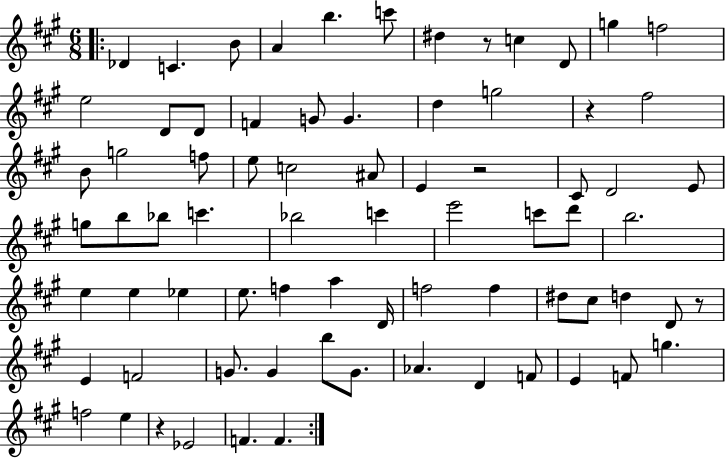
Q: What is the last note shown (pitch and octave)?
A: F4